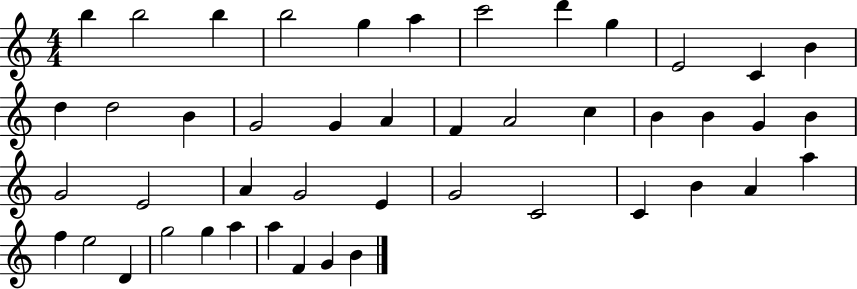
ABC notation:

X:1
T:
M:4/4
L:1/8
K:C
b2 b4 b2 | b4 g2 a2 | c'4 d'2 g2 | E4 C2 B2 |
d2 d4 B2 | G4 G2 A2 | F2 A4 c2 | B2 B2 G2 B2 |
G4 E4 | A2 G4 E2 | G4 C4 | C2 B2 A2 a2 |
f2 e4 D2 | g4 g2 a2 | a2 F2 G2 B2 |]